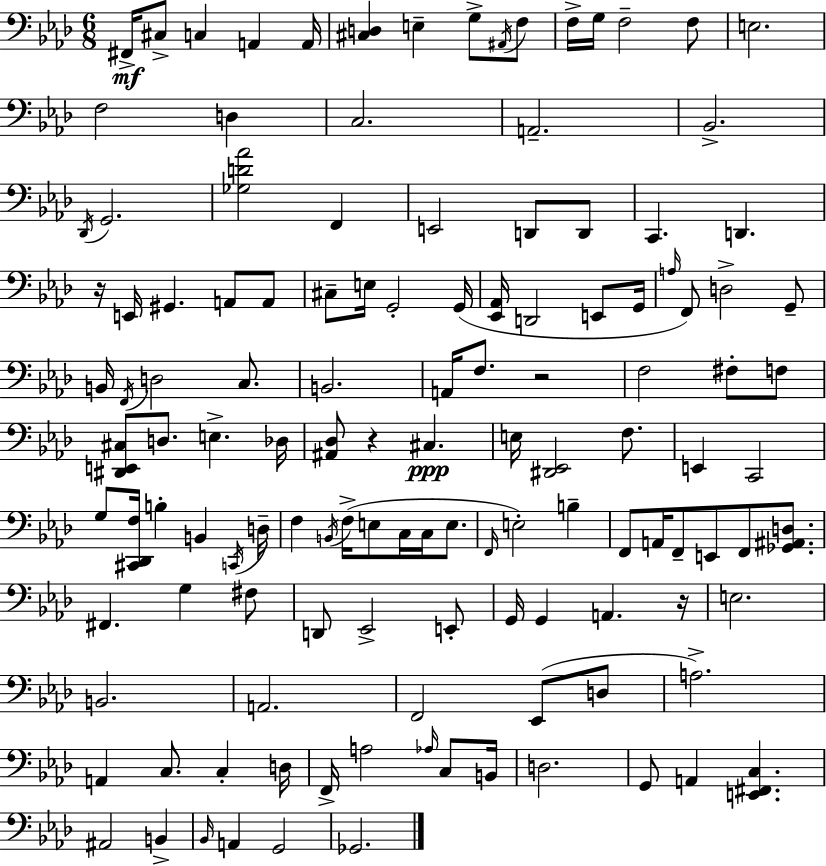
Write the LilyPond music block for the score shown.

{
  \clef bass
  \numericTimeSignature
  \time 6/8
  \key f \minor
  fis,16->\mf cis8-> c4 a,4 a,16 | <cis d>4 e4-- g8-> \acciaccatura { ais,16 } f8 | f16-> g16 f2-- f8 | e2. | \break f2 d4 | c2. | a,2.-- | bes,2.-> | \break \acciaccatura { des,16 } g,2. | <ges d' aes'>2 f,4 | e,2 d,8 d,8 | c,4. d,4. | \break r16 e,16 gis,4. a,8 a,8 | cis8-- e16 g,2-. g,16( | <ees, aes,>16 d,2 e,8 g,16 | \grace { a16 }) f,8 d2-> g,8-- | \break b,16 \acciaccatura { f,16 } d2 c8. | b,2. | a,16 f8. r2 | f2 fis8-. f8 | \break <dis, e, cis>8 d8. e4.-> des16 | <ais, des>8 r4 cis4.\ppp | e16 <dis, ees,>2 f8. | e,4 c,2 | \break g8 <cis, des, f>16 b4-. b,4 \acciaccatura { c,16 } d16-- | f4 \acciaccatura { b,16 } f16->( e8 c16 c16 e8. | \grace { f,16 }) e2-. b4-- | f,8 a,16 f,8-- e,8 f,8 <ges, ais, d>8. | \break fis,4. g4 fis8 | d,8 ees,2-> e,8-. | g,16 g,4 a,4. r16 | e2. | \break b,2. | a,2. | f,2 ees,8( d8 | a2.->) | \break a,4 c8. c4-. d16 | f,16-> a2 \grace { aes16 } c8 b,16 | d2. | g,8 a,4 <e, fis, c>4. | \break ais,2 b,4-> | \grace { bes,16 } a,4 g,2 | ges,2. | \bar "|."
}